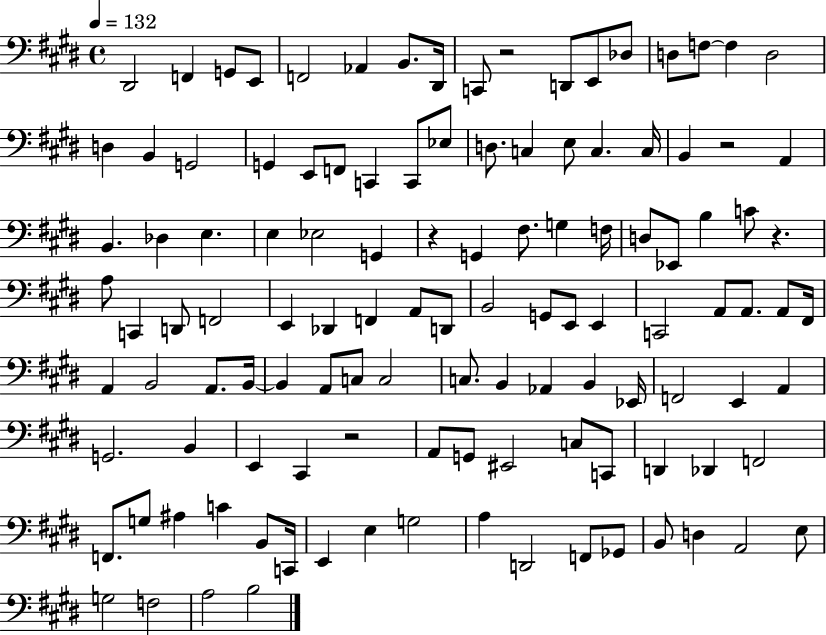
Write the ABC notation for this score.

X:1
T:
M:C
L:1/8
Q:1/4=132
K:E clef=bass
D,,4 =F,,2 =G,, E,, | =F,,4 _A,,2 B,,3/2 D,,/2 | =C,, z4 =D,, E,, _D, | =D, =F,- =F,2 =D,4 |
=D,2 B,,2 =G,,4 | =G,,2 E,, =F,, =C,,2 =C,, _E, | =D,3/2 =C,2 E, =C,3 =C,/2 | B,,2 z4 A,,2 |
B,,3 _D,2 E,3 | E,2 _E,4 =G,,2 | z2 =G,,2 F,3/2 =G,2 =F,/2 | =D, _E,, B,2 =C z3 |
A, =C,,2 =D,, =F,,4 | E,,2 _D,,2 =F,,2 A,, =D,, | B,,4 =G,, E,, E,,2 | =C,,4 A,, A,,3/2 A,, F,,/2 |
A,,2 B,,4 A,,3/2 B,,/2- | B,,2 A,, =C, =C,4 | =C,3/2 B,,2 _A,,2 B,,2 _E,,/2 | =F,,4 E,,2 A,,2 |
=G,,6 B,,2 | E,,2 C,,2 z4 | A,, =G,, ^E,,4 =C, =C,, | =D,,2 _D,,2 =F,,4 |
=F,,3/2 =G, ^A,2 =C2 B,, =C,,/2 | E,,2 E,2 =G,4 | A,2 =D,,4 =F,, _G,, | B,, =D,2 A,,4 E, |
=G,4 =F,4 | A,4 B,4 |]